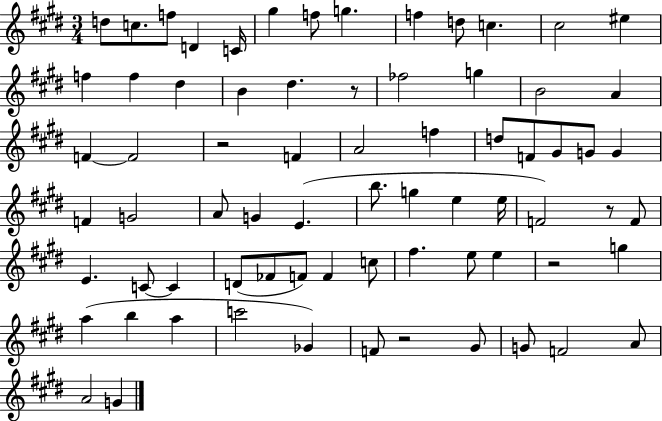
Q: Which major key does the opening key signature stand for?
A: E major